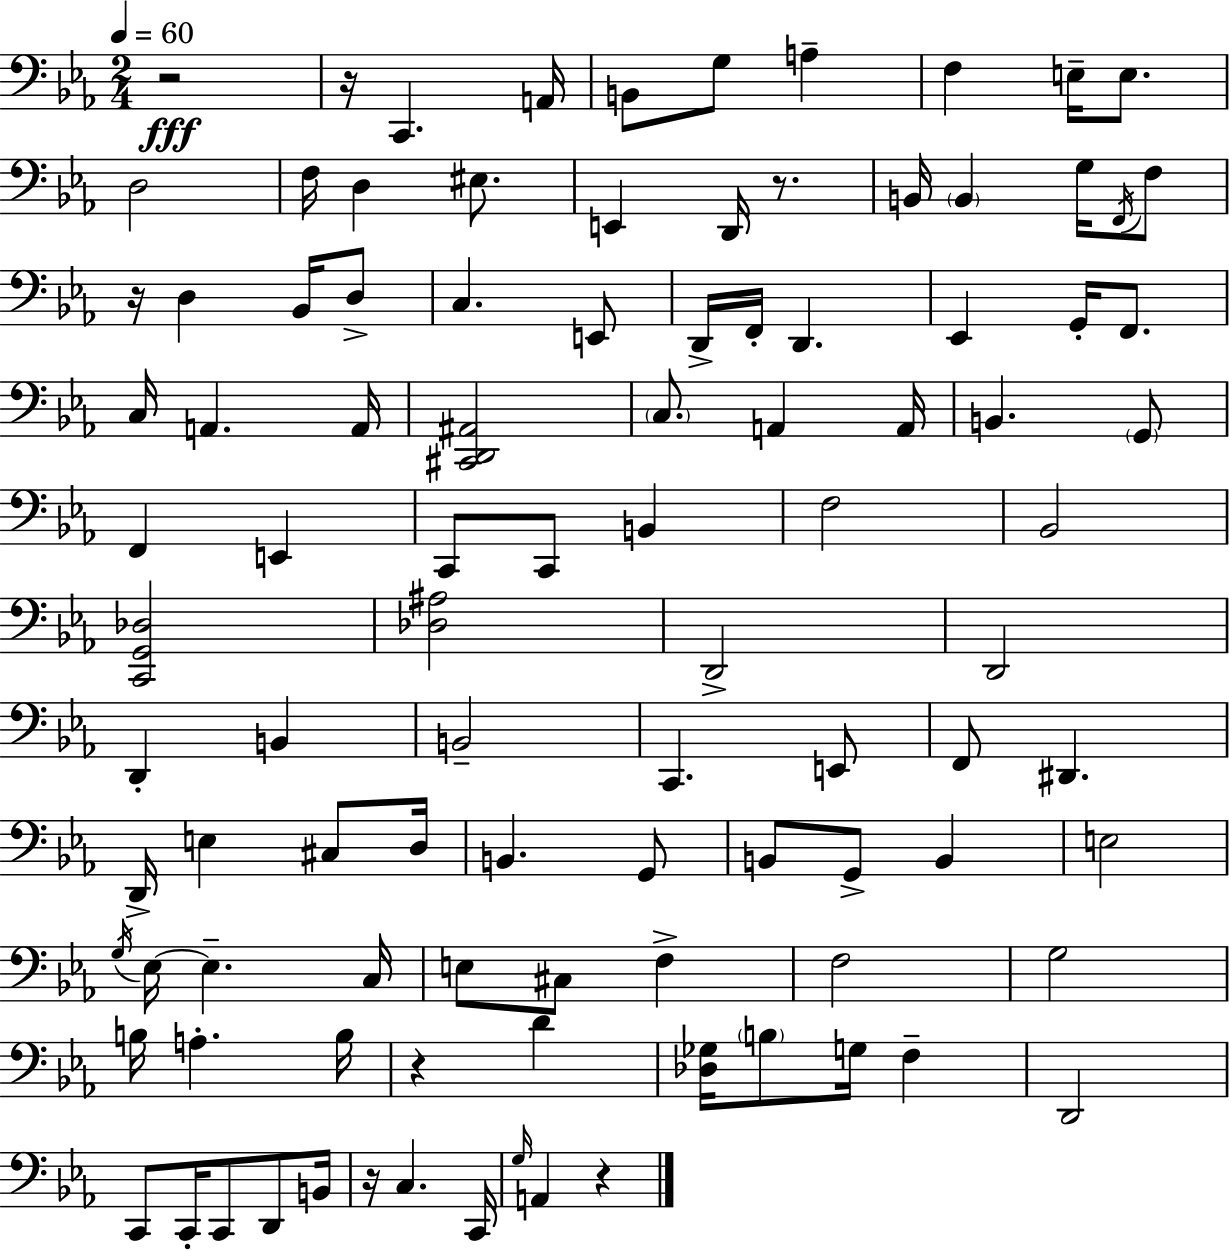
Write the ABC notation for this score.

X:1
T:
M:2/4
L:1/8
Q:1/4=60
K:Cm clef=bass
!fff!z4 | z/2 C,,3 =A,,/2 | =B,, G, !tenuto!=A,2 | F,2 !tenuto!=E,/2 =E,3/2 |
D,4 | F,/2 D,2 ^E,3/2 | =E,,2 D,,/2 z3/2 | =B,,/2 =B,,2 G,/2 {/F,,/2} F, |
z/2 D,2 B,,/2 !accent!D, | C,3 =E,, | !accent!D,,/2 .F,,/2 D,,3 | E,,2 .G,,/2 F,,3/2 |
C,/2 =A,,3 =A,,/2 | [^C,,D,,^A,,]4 | C,3/2 =A,,2 =A,,/2 | =B,,3 G,, |
F,,2 =E,,2 | C,, C,, =B,,2 | F,4 | B,,4 |
[C,,G,,_D,]4 | [_D,^A,]4 | !accent!D,,4 | D,,4 |
.D,,2 =B,,2 | !tenuto!=B,,4 | C,,3 =E,, | F,, ^D,,3 |
!accent!D,,/2 =E,2 ^C, D,/2 | =B,,3 G,, | =B,, !accent!G,, =B,,2 | =E,4 |
{/G,/2} E,/2- !tenuto!E,3 C,/2 | =E, ^C, !accent!F,2 | F,4 | G,4 |
=B,/2 .=A,3 =B,/2 | z2 D2 | [_D,_G,]/2 =B, =G,/2 !tenuto!F,2 | D,,4 |
C,, .C,,/2 C,, D,, =B,,/2 | z/2 C,3 C,,/2 | {G,/2} =A,,2 z2 |]